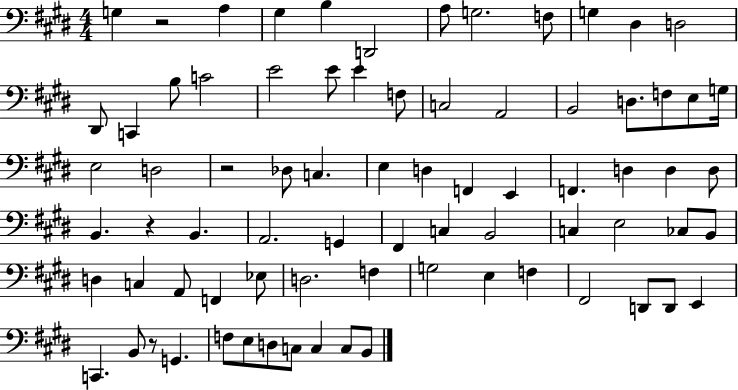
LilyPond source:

{
  \clef bass
  \numericTimeSignature
  \time 4/4
  \key e \major
  g4 r2 a4 | gis4 b4 d,2 | a8 g2. f8 | g4 dis4 d2 | \break dis,8 c,4 b8 c'2 | e'2 e'8 e'4 f8 | c2 a,2 | b,2 d8. f8 e8 g16 | \break e2 d2 | r2 des8 c4. | e4 d4 f,4 e,4 | f,4. d4 d4 d8 | \break b,4. r4 b,4. | a,2. g,4 | fis,4 c4 b,2 | c4 e2 ces8 b,8 | \break d4 c4 a,8 f,4 ees8 | d2. f4 | g2 e4 f4 | fis,2 d,8 d,8 e,4 | \break c,4. b,8 r8 g,4. | f8 e8 d8 c8 c4 c8 b,8 | \bar "|."
}